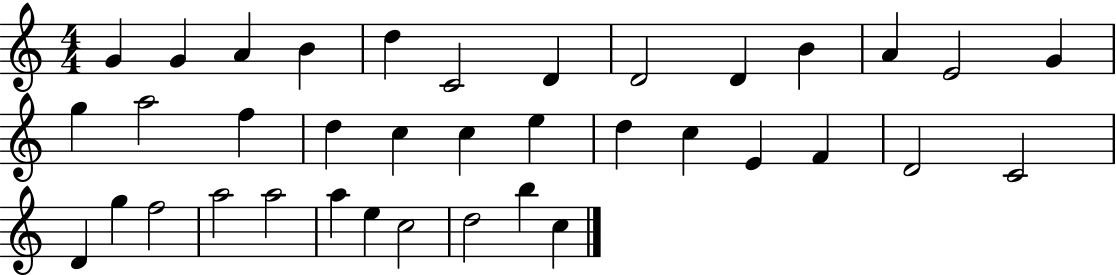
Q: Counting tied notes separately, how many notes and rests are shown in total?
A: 37